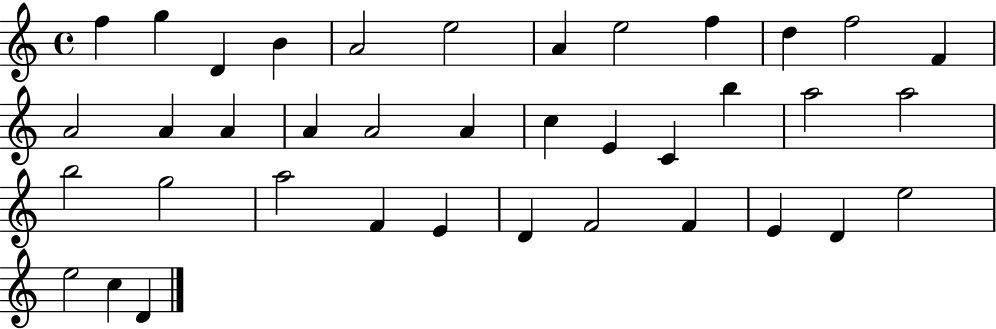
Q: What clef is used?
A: treble